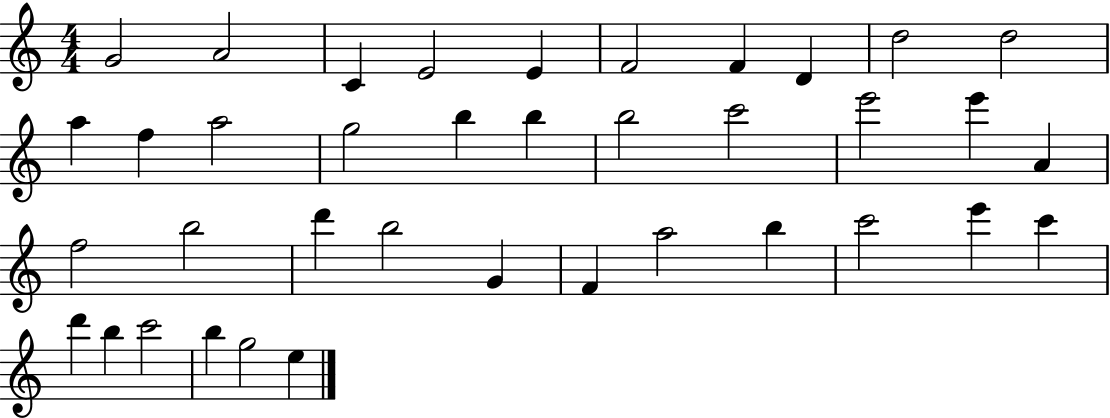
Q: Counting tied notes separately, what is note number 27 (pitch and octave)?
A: F4